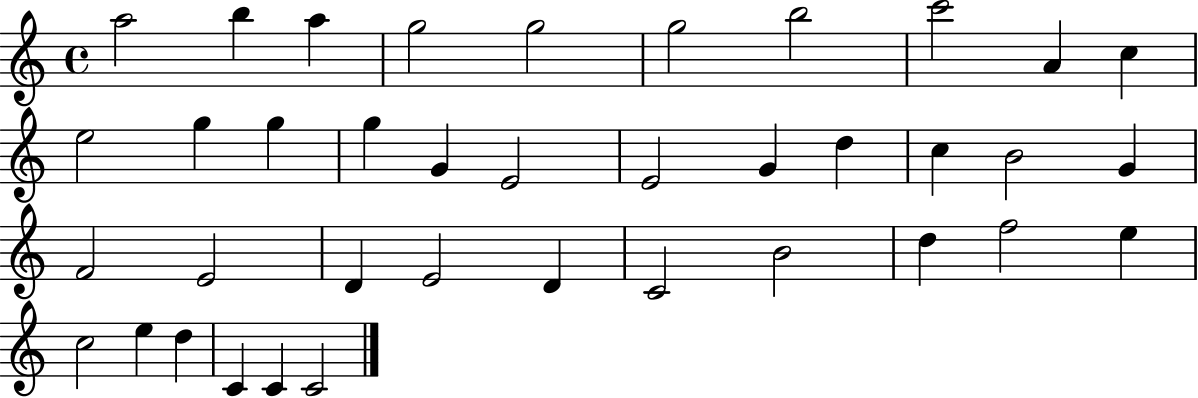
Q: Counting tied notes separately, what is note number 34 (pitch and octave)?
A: E5